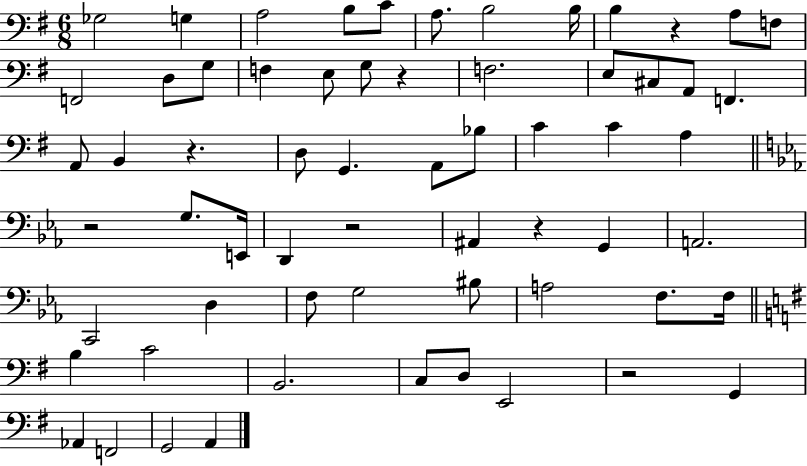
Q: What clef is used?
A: bass